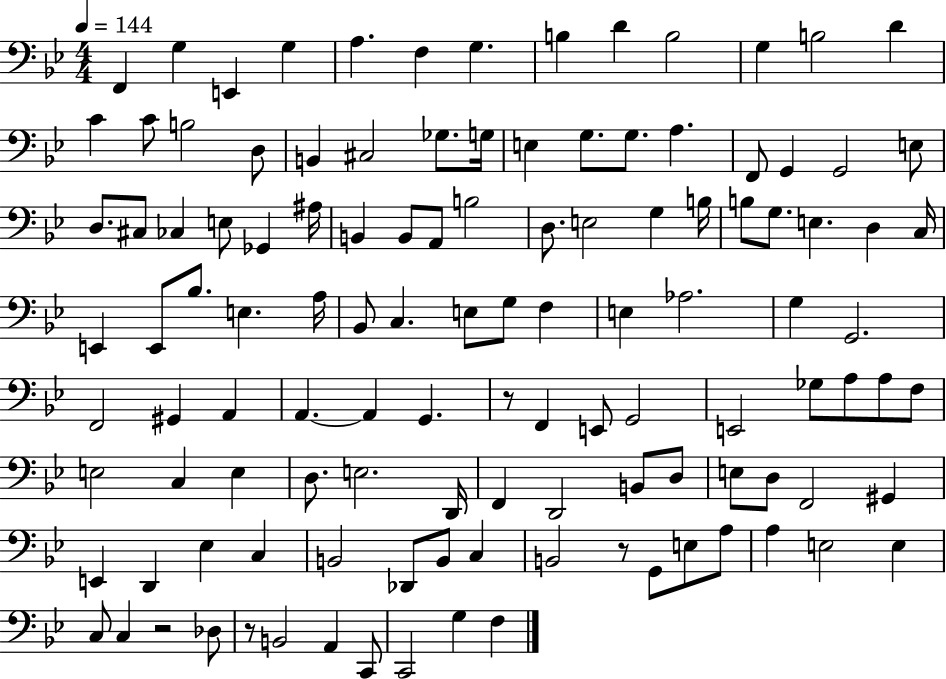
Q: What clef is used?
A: bass